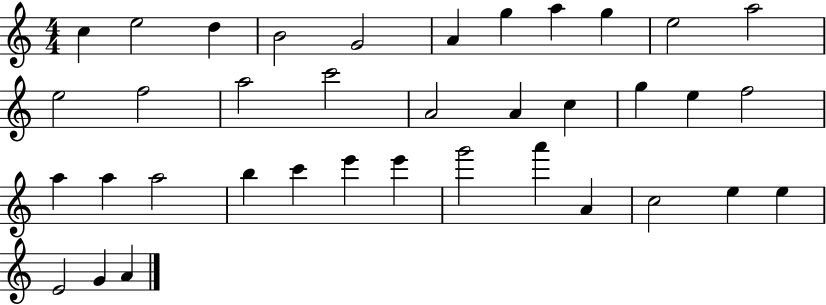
X:1
T:
M:4/4
L:1/8
K:C
c2 e4 d2 | B4 G4 | A2 g2 a2 g2 | e4 a4 |
e4 f4 | a4 c'4 | A4 A2 c2 | g2 e2 f4 |
a2 a2 a4 | b2 c'2 e'2 e'2 | g'4 a'2 A2 | c4 e2 e2 |
E4 G2 A2 |]